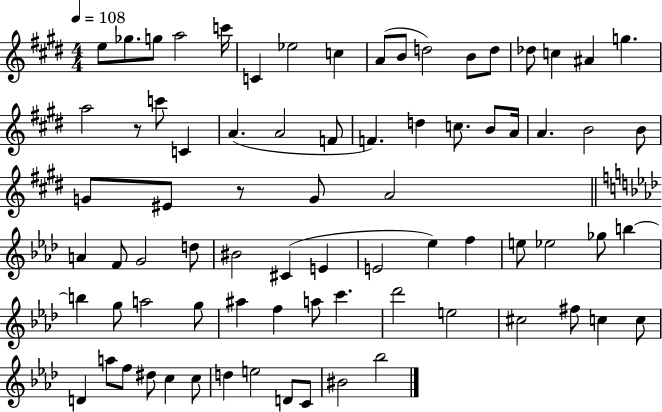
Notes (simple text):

E5/e Gb5/e. G5/e A5/h C6/s C4/q Eb5/h C5/q A4/e B4/e D5/h B4/e D5/e Db5/e C5/q A#4/q G5/q. A5/h R/e C6/e C4/q A4/q. A4/h F4/e F4/q. D5/q C5/e. B4/e A4/s A4/q. B4/h B4/e G4/e E#4/e R/e G4/e A4/h A4/q F4/e G4/h D5/e B#4/h C#4/q E4/q E4/h Eb5/q F5/q E5/e Eb5/h Gb5/e B5/q B5/q G5/e A5/h G5/e A#5/q F5/q A5/e C6/q. Db6/h E5/h C#5/h F#5/e C5/q C5/e D4/q A5/e F5/e D#5/e C5/q C5/e D5/q E5/h D4/e C4/e B#4/h Bb5/h